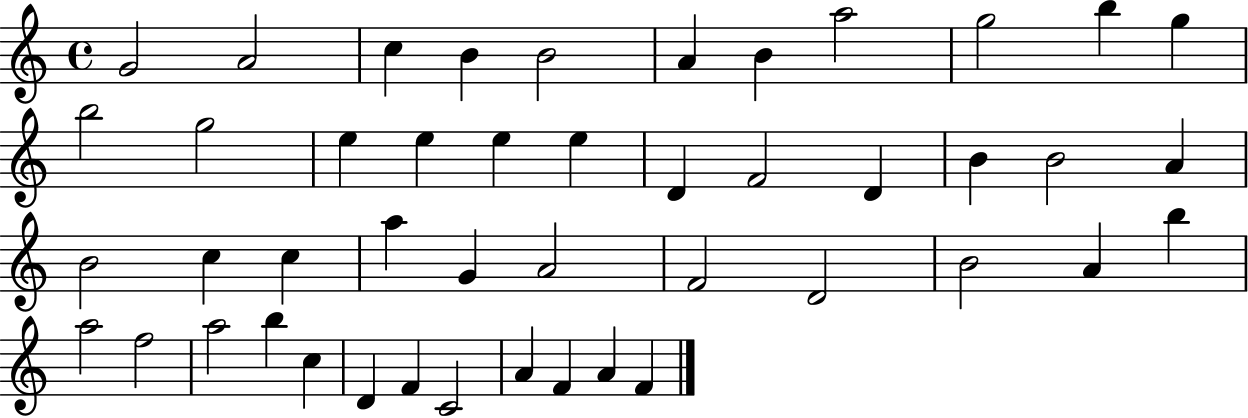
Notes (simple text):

G4/h A4/h C5/q B4/q B4/h A4/q B4/q A5/h G5/h B5/q G5/q B5/h G5/h E5/q E5/q E5/q E5/q D4/q F4/h D4/q B4/q B4/h A4/q B4/h C5/q C5/q A5/q G4/q A4/h F4/h D4/h B4/h A4/q B5/q A5/h F5/h A5/h B5/q C5/q D4/q F4/q C4/h A4/q F4/q A4/q F4/q